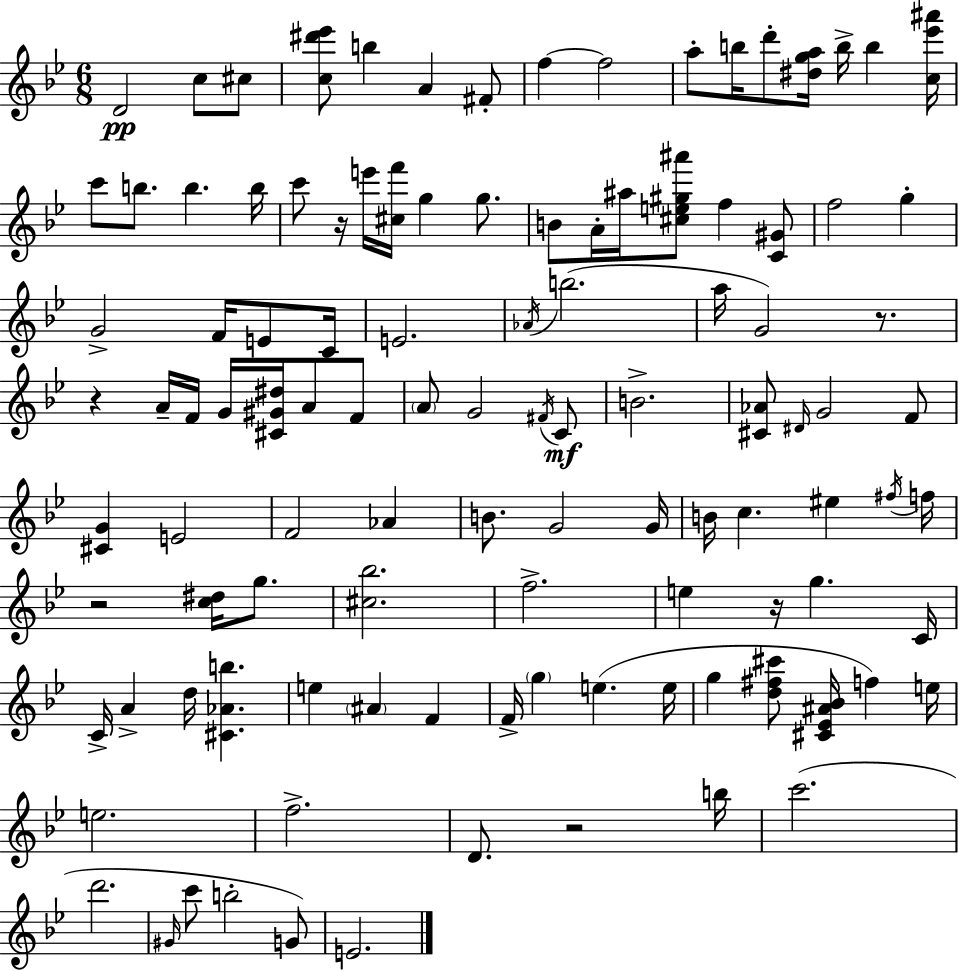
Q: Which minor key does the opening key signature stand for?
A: G minor